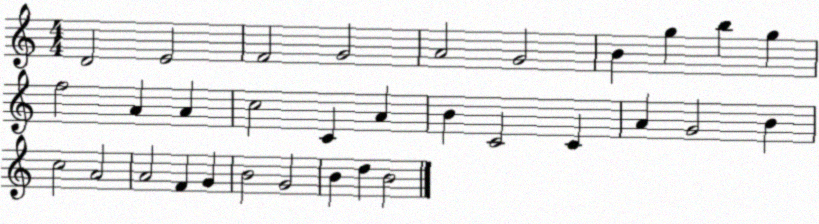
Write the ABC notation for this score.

X:1
T:
M:4/4
L:1/8
K:C
D4 E4 | F4 G4 | A4 G4 | B2 g2 b2 g2 |
f4 A2 A2 | c4 C2 A2 | B2 C4 C2 | A2 G4 B2 |
c4 A4 | A4 F2 G2 | B4 G4 | B2 d2 B4 |]